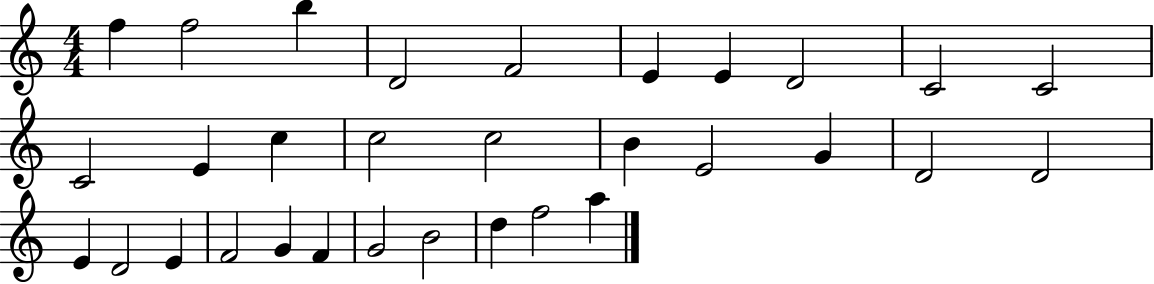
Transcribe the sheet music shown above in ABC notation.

X:1
T:
M:4/4
L:1/8
K:C
f2 f4 b2 | D4 F4 | E2 E2 D4 | C4 C4 |
C4 E2 c2 | c4 c4 | B2 E4 G2 | D4 D4 |
E2 D4 E2 | F4 G2 F2 | G4 B4 | d2 f4 a2 |]